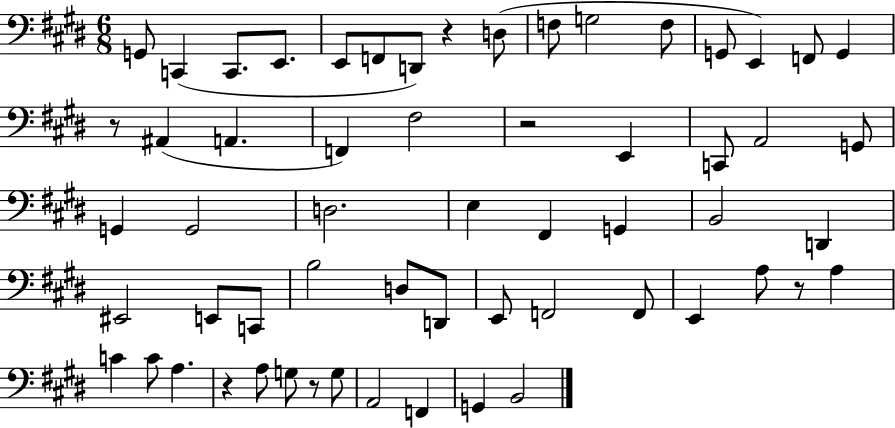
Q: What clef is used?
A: bass